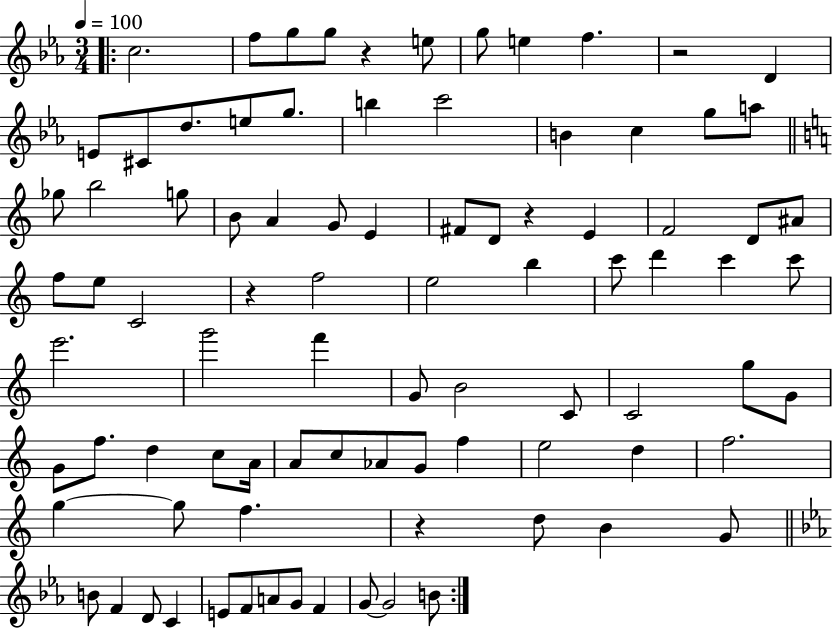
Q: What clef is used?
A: treble